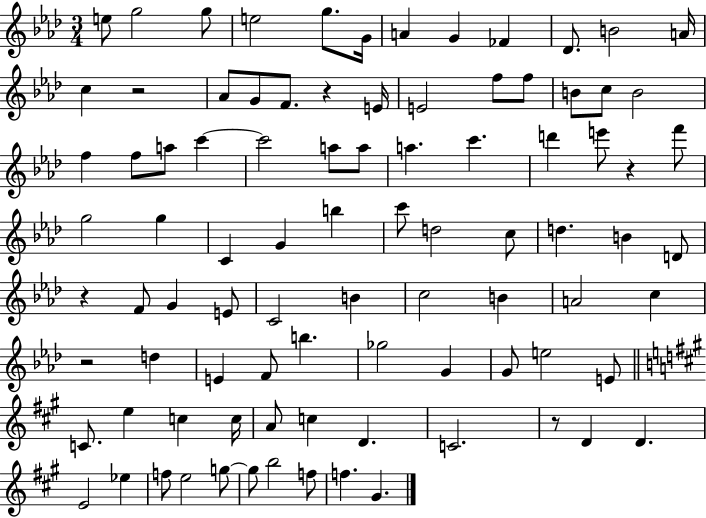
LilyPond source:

{
  \clef treble
  \numericTimeSignature
  \time 3/4
  \key aes \major
  e''8 g''2 g''8 | e''2 g''8. g'16 | a'4 g'4 fes'4 | des'8. b'2 a'16 | \break c''4 r2 | aes'8 g'8 f'8. r4 e'16 | e'2 f''8 f''8 | b'8 c''8 b'2 | \break f''4 f''8 a''8 c'''4~ | c'''2 a''8 a''8 | a''4. c'''4. | d'''4 e'''8 r4 f'''8 | \break g''2 g''4 | c'4 g'4 b''4 | c'''8 d''2 c''8 | d''4. b'4 d'8 | \break r4 f'8 g'4 e'8 | c'2 b'4 | c''2 b'4 | a'2 c''4 | \break r2 d''4 | e'4 f'8 b''4. | ges''2 g'4 | g'8 e''2 e'8 | \break \bar "||" \break \key a \major c'8. e''4 c''4 c''16 | a'8 c''4 d'4. | c'2. | r8 d'4 d'4. | \break e'2 ees''4 | f''8 e''2 g''8~ | g''8 b''2 f''8 | f''4. gis'4. | \break \bar "|."
}